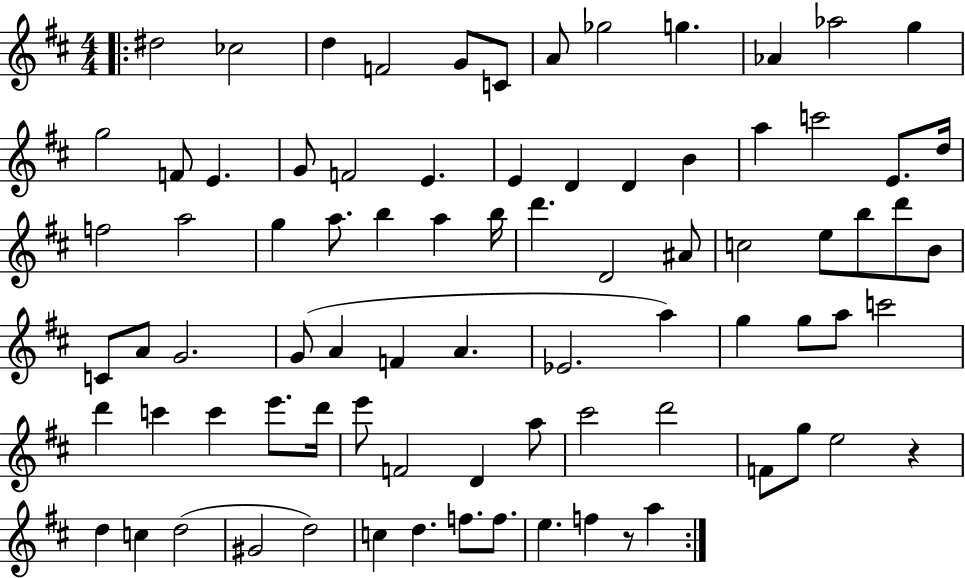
D#5/h Cb5/h D5/q F4/h G4/e C4/e A4/e Gb5/h G5/q. Ab4/q Ab5/h G5/q G5/h F4/e E4/q. G4/e F4/h E4/q. E4/q D4/q D4/q B4/q A5/q C6/h E4/e. D5/s F5/h A5/h G5/q A5/e. B5/q A5/q B5/s D6/q. D4/h A#4/e C5/h E5/e B5/e D6/e B4/e C4/e A4/e G4/h. G4/e A4/q F4/q A4/q. Eb4/h. A5/q G5/q G5/e A5/e C6/h D6/q C6/q C6/q E6/e. D6/s E6/e F4/h D4/q A5/e C#6/h D6/h F4/e G5/e E5/h R/q D5/q C5/q D5/h G#4/h D5/h C5/q D5/q. F5/e. F5/e. E5/q. F5/q R/e A5/q